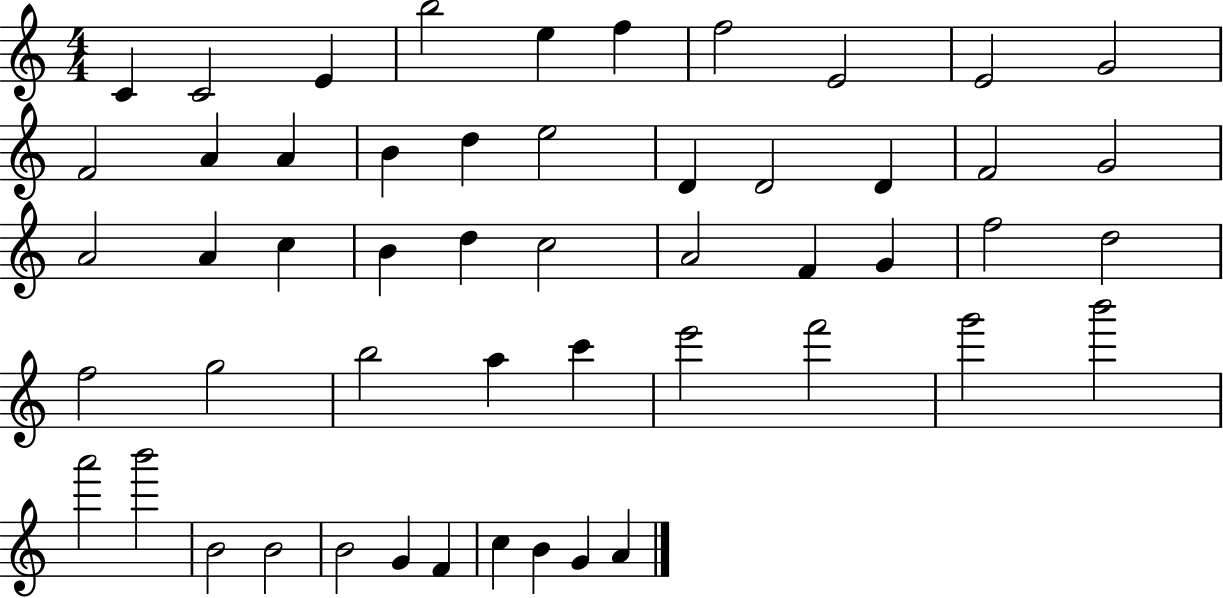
{
  \clef treble
  \numericTimeSignature
  \time 4/4
  \key c \major
  c'4 c'2 e'4 | b''2 e''4 f''4 | f''2 e'2 | e'2 g'2 | \break f'2 a'4 a'4 | b'4 d''4 e''2 | d'4 d'2 d'4 | f'2 g'2 | \break a'2 a'4 c''4 | b'4 d''4 c''2 | a'2 f'4 g'4 | f''2 d''2 | \break f''2 g''2 | b''2 a''4 c'''4 | e'''2 f'''2 | g'''2 b'''2 | \break a'''2 b'''2 | b'2 b'2 | b'2 g'4 f'4 | c''4 b'4 g'4 a'4 | \break \bar "|."
}